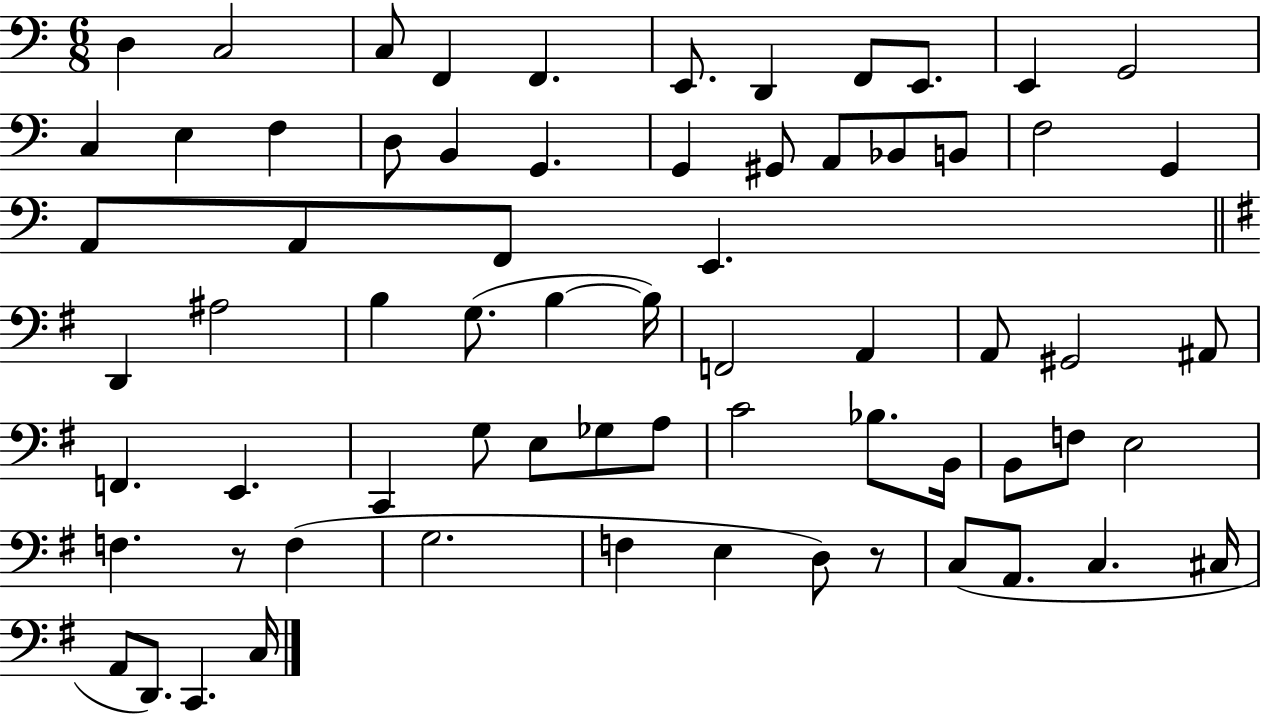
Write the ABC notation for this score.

X:1
T:
M:6/8
L:1/8
K:C clef=bass
D,2 C,4 | C, F,,2 F,,3 | E,,3/2 D,,2 F,, E,,3/2 | E,,2 G,,4 |
C,2 E,2 F,2 | D, B,,2 G,,3 | G,,2 ^G,, A,, _B,, =B,, | F,4 G,,2 |
A,, A,, F,, E,,3 ||
K:G clef=bass
D,,2 ^A,4 | B,2 (G,3/2 B,2- B,/2) | =F,,4 A,,2 | A,, ^G,,4 ^A,, |
=F,,3 E,,3 | C,,2 G, E, _G, A, | C4 _B,3/2 =B,,/2 | B,, =F, E,4 |
=F,3 z (=F,2 | G,6 | =F,2 E,2 D,) z | (C, A,,3/2 C,3 ^C,/2 |
A,, D,,3/2) C,,3 C,/2 |]